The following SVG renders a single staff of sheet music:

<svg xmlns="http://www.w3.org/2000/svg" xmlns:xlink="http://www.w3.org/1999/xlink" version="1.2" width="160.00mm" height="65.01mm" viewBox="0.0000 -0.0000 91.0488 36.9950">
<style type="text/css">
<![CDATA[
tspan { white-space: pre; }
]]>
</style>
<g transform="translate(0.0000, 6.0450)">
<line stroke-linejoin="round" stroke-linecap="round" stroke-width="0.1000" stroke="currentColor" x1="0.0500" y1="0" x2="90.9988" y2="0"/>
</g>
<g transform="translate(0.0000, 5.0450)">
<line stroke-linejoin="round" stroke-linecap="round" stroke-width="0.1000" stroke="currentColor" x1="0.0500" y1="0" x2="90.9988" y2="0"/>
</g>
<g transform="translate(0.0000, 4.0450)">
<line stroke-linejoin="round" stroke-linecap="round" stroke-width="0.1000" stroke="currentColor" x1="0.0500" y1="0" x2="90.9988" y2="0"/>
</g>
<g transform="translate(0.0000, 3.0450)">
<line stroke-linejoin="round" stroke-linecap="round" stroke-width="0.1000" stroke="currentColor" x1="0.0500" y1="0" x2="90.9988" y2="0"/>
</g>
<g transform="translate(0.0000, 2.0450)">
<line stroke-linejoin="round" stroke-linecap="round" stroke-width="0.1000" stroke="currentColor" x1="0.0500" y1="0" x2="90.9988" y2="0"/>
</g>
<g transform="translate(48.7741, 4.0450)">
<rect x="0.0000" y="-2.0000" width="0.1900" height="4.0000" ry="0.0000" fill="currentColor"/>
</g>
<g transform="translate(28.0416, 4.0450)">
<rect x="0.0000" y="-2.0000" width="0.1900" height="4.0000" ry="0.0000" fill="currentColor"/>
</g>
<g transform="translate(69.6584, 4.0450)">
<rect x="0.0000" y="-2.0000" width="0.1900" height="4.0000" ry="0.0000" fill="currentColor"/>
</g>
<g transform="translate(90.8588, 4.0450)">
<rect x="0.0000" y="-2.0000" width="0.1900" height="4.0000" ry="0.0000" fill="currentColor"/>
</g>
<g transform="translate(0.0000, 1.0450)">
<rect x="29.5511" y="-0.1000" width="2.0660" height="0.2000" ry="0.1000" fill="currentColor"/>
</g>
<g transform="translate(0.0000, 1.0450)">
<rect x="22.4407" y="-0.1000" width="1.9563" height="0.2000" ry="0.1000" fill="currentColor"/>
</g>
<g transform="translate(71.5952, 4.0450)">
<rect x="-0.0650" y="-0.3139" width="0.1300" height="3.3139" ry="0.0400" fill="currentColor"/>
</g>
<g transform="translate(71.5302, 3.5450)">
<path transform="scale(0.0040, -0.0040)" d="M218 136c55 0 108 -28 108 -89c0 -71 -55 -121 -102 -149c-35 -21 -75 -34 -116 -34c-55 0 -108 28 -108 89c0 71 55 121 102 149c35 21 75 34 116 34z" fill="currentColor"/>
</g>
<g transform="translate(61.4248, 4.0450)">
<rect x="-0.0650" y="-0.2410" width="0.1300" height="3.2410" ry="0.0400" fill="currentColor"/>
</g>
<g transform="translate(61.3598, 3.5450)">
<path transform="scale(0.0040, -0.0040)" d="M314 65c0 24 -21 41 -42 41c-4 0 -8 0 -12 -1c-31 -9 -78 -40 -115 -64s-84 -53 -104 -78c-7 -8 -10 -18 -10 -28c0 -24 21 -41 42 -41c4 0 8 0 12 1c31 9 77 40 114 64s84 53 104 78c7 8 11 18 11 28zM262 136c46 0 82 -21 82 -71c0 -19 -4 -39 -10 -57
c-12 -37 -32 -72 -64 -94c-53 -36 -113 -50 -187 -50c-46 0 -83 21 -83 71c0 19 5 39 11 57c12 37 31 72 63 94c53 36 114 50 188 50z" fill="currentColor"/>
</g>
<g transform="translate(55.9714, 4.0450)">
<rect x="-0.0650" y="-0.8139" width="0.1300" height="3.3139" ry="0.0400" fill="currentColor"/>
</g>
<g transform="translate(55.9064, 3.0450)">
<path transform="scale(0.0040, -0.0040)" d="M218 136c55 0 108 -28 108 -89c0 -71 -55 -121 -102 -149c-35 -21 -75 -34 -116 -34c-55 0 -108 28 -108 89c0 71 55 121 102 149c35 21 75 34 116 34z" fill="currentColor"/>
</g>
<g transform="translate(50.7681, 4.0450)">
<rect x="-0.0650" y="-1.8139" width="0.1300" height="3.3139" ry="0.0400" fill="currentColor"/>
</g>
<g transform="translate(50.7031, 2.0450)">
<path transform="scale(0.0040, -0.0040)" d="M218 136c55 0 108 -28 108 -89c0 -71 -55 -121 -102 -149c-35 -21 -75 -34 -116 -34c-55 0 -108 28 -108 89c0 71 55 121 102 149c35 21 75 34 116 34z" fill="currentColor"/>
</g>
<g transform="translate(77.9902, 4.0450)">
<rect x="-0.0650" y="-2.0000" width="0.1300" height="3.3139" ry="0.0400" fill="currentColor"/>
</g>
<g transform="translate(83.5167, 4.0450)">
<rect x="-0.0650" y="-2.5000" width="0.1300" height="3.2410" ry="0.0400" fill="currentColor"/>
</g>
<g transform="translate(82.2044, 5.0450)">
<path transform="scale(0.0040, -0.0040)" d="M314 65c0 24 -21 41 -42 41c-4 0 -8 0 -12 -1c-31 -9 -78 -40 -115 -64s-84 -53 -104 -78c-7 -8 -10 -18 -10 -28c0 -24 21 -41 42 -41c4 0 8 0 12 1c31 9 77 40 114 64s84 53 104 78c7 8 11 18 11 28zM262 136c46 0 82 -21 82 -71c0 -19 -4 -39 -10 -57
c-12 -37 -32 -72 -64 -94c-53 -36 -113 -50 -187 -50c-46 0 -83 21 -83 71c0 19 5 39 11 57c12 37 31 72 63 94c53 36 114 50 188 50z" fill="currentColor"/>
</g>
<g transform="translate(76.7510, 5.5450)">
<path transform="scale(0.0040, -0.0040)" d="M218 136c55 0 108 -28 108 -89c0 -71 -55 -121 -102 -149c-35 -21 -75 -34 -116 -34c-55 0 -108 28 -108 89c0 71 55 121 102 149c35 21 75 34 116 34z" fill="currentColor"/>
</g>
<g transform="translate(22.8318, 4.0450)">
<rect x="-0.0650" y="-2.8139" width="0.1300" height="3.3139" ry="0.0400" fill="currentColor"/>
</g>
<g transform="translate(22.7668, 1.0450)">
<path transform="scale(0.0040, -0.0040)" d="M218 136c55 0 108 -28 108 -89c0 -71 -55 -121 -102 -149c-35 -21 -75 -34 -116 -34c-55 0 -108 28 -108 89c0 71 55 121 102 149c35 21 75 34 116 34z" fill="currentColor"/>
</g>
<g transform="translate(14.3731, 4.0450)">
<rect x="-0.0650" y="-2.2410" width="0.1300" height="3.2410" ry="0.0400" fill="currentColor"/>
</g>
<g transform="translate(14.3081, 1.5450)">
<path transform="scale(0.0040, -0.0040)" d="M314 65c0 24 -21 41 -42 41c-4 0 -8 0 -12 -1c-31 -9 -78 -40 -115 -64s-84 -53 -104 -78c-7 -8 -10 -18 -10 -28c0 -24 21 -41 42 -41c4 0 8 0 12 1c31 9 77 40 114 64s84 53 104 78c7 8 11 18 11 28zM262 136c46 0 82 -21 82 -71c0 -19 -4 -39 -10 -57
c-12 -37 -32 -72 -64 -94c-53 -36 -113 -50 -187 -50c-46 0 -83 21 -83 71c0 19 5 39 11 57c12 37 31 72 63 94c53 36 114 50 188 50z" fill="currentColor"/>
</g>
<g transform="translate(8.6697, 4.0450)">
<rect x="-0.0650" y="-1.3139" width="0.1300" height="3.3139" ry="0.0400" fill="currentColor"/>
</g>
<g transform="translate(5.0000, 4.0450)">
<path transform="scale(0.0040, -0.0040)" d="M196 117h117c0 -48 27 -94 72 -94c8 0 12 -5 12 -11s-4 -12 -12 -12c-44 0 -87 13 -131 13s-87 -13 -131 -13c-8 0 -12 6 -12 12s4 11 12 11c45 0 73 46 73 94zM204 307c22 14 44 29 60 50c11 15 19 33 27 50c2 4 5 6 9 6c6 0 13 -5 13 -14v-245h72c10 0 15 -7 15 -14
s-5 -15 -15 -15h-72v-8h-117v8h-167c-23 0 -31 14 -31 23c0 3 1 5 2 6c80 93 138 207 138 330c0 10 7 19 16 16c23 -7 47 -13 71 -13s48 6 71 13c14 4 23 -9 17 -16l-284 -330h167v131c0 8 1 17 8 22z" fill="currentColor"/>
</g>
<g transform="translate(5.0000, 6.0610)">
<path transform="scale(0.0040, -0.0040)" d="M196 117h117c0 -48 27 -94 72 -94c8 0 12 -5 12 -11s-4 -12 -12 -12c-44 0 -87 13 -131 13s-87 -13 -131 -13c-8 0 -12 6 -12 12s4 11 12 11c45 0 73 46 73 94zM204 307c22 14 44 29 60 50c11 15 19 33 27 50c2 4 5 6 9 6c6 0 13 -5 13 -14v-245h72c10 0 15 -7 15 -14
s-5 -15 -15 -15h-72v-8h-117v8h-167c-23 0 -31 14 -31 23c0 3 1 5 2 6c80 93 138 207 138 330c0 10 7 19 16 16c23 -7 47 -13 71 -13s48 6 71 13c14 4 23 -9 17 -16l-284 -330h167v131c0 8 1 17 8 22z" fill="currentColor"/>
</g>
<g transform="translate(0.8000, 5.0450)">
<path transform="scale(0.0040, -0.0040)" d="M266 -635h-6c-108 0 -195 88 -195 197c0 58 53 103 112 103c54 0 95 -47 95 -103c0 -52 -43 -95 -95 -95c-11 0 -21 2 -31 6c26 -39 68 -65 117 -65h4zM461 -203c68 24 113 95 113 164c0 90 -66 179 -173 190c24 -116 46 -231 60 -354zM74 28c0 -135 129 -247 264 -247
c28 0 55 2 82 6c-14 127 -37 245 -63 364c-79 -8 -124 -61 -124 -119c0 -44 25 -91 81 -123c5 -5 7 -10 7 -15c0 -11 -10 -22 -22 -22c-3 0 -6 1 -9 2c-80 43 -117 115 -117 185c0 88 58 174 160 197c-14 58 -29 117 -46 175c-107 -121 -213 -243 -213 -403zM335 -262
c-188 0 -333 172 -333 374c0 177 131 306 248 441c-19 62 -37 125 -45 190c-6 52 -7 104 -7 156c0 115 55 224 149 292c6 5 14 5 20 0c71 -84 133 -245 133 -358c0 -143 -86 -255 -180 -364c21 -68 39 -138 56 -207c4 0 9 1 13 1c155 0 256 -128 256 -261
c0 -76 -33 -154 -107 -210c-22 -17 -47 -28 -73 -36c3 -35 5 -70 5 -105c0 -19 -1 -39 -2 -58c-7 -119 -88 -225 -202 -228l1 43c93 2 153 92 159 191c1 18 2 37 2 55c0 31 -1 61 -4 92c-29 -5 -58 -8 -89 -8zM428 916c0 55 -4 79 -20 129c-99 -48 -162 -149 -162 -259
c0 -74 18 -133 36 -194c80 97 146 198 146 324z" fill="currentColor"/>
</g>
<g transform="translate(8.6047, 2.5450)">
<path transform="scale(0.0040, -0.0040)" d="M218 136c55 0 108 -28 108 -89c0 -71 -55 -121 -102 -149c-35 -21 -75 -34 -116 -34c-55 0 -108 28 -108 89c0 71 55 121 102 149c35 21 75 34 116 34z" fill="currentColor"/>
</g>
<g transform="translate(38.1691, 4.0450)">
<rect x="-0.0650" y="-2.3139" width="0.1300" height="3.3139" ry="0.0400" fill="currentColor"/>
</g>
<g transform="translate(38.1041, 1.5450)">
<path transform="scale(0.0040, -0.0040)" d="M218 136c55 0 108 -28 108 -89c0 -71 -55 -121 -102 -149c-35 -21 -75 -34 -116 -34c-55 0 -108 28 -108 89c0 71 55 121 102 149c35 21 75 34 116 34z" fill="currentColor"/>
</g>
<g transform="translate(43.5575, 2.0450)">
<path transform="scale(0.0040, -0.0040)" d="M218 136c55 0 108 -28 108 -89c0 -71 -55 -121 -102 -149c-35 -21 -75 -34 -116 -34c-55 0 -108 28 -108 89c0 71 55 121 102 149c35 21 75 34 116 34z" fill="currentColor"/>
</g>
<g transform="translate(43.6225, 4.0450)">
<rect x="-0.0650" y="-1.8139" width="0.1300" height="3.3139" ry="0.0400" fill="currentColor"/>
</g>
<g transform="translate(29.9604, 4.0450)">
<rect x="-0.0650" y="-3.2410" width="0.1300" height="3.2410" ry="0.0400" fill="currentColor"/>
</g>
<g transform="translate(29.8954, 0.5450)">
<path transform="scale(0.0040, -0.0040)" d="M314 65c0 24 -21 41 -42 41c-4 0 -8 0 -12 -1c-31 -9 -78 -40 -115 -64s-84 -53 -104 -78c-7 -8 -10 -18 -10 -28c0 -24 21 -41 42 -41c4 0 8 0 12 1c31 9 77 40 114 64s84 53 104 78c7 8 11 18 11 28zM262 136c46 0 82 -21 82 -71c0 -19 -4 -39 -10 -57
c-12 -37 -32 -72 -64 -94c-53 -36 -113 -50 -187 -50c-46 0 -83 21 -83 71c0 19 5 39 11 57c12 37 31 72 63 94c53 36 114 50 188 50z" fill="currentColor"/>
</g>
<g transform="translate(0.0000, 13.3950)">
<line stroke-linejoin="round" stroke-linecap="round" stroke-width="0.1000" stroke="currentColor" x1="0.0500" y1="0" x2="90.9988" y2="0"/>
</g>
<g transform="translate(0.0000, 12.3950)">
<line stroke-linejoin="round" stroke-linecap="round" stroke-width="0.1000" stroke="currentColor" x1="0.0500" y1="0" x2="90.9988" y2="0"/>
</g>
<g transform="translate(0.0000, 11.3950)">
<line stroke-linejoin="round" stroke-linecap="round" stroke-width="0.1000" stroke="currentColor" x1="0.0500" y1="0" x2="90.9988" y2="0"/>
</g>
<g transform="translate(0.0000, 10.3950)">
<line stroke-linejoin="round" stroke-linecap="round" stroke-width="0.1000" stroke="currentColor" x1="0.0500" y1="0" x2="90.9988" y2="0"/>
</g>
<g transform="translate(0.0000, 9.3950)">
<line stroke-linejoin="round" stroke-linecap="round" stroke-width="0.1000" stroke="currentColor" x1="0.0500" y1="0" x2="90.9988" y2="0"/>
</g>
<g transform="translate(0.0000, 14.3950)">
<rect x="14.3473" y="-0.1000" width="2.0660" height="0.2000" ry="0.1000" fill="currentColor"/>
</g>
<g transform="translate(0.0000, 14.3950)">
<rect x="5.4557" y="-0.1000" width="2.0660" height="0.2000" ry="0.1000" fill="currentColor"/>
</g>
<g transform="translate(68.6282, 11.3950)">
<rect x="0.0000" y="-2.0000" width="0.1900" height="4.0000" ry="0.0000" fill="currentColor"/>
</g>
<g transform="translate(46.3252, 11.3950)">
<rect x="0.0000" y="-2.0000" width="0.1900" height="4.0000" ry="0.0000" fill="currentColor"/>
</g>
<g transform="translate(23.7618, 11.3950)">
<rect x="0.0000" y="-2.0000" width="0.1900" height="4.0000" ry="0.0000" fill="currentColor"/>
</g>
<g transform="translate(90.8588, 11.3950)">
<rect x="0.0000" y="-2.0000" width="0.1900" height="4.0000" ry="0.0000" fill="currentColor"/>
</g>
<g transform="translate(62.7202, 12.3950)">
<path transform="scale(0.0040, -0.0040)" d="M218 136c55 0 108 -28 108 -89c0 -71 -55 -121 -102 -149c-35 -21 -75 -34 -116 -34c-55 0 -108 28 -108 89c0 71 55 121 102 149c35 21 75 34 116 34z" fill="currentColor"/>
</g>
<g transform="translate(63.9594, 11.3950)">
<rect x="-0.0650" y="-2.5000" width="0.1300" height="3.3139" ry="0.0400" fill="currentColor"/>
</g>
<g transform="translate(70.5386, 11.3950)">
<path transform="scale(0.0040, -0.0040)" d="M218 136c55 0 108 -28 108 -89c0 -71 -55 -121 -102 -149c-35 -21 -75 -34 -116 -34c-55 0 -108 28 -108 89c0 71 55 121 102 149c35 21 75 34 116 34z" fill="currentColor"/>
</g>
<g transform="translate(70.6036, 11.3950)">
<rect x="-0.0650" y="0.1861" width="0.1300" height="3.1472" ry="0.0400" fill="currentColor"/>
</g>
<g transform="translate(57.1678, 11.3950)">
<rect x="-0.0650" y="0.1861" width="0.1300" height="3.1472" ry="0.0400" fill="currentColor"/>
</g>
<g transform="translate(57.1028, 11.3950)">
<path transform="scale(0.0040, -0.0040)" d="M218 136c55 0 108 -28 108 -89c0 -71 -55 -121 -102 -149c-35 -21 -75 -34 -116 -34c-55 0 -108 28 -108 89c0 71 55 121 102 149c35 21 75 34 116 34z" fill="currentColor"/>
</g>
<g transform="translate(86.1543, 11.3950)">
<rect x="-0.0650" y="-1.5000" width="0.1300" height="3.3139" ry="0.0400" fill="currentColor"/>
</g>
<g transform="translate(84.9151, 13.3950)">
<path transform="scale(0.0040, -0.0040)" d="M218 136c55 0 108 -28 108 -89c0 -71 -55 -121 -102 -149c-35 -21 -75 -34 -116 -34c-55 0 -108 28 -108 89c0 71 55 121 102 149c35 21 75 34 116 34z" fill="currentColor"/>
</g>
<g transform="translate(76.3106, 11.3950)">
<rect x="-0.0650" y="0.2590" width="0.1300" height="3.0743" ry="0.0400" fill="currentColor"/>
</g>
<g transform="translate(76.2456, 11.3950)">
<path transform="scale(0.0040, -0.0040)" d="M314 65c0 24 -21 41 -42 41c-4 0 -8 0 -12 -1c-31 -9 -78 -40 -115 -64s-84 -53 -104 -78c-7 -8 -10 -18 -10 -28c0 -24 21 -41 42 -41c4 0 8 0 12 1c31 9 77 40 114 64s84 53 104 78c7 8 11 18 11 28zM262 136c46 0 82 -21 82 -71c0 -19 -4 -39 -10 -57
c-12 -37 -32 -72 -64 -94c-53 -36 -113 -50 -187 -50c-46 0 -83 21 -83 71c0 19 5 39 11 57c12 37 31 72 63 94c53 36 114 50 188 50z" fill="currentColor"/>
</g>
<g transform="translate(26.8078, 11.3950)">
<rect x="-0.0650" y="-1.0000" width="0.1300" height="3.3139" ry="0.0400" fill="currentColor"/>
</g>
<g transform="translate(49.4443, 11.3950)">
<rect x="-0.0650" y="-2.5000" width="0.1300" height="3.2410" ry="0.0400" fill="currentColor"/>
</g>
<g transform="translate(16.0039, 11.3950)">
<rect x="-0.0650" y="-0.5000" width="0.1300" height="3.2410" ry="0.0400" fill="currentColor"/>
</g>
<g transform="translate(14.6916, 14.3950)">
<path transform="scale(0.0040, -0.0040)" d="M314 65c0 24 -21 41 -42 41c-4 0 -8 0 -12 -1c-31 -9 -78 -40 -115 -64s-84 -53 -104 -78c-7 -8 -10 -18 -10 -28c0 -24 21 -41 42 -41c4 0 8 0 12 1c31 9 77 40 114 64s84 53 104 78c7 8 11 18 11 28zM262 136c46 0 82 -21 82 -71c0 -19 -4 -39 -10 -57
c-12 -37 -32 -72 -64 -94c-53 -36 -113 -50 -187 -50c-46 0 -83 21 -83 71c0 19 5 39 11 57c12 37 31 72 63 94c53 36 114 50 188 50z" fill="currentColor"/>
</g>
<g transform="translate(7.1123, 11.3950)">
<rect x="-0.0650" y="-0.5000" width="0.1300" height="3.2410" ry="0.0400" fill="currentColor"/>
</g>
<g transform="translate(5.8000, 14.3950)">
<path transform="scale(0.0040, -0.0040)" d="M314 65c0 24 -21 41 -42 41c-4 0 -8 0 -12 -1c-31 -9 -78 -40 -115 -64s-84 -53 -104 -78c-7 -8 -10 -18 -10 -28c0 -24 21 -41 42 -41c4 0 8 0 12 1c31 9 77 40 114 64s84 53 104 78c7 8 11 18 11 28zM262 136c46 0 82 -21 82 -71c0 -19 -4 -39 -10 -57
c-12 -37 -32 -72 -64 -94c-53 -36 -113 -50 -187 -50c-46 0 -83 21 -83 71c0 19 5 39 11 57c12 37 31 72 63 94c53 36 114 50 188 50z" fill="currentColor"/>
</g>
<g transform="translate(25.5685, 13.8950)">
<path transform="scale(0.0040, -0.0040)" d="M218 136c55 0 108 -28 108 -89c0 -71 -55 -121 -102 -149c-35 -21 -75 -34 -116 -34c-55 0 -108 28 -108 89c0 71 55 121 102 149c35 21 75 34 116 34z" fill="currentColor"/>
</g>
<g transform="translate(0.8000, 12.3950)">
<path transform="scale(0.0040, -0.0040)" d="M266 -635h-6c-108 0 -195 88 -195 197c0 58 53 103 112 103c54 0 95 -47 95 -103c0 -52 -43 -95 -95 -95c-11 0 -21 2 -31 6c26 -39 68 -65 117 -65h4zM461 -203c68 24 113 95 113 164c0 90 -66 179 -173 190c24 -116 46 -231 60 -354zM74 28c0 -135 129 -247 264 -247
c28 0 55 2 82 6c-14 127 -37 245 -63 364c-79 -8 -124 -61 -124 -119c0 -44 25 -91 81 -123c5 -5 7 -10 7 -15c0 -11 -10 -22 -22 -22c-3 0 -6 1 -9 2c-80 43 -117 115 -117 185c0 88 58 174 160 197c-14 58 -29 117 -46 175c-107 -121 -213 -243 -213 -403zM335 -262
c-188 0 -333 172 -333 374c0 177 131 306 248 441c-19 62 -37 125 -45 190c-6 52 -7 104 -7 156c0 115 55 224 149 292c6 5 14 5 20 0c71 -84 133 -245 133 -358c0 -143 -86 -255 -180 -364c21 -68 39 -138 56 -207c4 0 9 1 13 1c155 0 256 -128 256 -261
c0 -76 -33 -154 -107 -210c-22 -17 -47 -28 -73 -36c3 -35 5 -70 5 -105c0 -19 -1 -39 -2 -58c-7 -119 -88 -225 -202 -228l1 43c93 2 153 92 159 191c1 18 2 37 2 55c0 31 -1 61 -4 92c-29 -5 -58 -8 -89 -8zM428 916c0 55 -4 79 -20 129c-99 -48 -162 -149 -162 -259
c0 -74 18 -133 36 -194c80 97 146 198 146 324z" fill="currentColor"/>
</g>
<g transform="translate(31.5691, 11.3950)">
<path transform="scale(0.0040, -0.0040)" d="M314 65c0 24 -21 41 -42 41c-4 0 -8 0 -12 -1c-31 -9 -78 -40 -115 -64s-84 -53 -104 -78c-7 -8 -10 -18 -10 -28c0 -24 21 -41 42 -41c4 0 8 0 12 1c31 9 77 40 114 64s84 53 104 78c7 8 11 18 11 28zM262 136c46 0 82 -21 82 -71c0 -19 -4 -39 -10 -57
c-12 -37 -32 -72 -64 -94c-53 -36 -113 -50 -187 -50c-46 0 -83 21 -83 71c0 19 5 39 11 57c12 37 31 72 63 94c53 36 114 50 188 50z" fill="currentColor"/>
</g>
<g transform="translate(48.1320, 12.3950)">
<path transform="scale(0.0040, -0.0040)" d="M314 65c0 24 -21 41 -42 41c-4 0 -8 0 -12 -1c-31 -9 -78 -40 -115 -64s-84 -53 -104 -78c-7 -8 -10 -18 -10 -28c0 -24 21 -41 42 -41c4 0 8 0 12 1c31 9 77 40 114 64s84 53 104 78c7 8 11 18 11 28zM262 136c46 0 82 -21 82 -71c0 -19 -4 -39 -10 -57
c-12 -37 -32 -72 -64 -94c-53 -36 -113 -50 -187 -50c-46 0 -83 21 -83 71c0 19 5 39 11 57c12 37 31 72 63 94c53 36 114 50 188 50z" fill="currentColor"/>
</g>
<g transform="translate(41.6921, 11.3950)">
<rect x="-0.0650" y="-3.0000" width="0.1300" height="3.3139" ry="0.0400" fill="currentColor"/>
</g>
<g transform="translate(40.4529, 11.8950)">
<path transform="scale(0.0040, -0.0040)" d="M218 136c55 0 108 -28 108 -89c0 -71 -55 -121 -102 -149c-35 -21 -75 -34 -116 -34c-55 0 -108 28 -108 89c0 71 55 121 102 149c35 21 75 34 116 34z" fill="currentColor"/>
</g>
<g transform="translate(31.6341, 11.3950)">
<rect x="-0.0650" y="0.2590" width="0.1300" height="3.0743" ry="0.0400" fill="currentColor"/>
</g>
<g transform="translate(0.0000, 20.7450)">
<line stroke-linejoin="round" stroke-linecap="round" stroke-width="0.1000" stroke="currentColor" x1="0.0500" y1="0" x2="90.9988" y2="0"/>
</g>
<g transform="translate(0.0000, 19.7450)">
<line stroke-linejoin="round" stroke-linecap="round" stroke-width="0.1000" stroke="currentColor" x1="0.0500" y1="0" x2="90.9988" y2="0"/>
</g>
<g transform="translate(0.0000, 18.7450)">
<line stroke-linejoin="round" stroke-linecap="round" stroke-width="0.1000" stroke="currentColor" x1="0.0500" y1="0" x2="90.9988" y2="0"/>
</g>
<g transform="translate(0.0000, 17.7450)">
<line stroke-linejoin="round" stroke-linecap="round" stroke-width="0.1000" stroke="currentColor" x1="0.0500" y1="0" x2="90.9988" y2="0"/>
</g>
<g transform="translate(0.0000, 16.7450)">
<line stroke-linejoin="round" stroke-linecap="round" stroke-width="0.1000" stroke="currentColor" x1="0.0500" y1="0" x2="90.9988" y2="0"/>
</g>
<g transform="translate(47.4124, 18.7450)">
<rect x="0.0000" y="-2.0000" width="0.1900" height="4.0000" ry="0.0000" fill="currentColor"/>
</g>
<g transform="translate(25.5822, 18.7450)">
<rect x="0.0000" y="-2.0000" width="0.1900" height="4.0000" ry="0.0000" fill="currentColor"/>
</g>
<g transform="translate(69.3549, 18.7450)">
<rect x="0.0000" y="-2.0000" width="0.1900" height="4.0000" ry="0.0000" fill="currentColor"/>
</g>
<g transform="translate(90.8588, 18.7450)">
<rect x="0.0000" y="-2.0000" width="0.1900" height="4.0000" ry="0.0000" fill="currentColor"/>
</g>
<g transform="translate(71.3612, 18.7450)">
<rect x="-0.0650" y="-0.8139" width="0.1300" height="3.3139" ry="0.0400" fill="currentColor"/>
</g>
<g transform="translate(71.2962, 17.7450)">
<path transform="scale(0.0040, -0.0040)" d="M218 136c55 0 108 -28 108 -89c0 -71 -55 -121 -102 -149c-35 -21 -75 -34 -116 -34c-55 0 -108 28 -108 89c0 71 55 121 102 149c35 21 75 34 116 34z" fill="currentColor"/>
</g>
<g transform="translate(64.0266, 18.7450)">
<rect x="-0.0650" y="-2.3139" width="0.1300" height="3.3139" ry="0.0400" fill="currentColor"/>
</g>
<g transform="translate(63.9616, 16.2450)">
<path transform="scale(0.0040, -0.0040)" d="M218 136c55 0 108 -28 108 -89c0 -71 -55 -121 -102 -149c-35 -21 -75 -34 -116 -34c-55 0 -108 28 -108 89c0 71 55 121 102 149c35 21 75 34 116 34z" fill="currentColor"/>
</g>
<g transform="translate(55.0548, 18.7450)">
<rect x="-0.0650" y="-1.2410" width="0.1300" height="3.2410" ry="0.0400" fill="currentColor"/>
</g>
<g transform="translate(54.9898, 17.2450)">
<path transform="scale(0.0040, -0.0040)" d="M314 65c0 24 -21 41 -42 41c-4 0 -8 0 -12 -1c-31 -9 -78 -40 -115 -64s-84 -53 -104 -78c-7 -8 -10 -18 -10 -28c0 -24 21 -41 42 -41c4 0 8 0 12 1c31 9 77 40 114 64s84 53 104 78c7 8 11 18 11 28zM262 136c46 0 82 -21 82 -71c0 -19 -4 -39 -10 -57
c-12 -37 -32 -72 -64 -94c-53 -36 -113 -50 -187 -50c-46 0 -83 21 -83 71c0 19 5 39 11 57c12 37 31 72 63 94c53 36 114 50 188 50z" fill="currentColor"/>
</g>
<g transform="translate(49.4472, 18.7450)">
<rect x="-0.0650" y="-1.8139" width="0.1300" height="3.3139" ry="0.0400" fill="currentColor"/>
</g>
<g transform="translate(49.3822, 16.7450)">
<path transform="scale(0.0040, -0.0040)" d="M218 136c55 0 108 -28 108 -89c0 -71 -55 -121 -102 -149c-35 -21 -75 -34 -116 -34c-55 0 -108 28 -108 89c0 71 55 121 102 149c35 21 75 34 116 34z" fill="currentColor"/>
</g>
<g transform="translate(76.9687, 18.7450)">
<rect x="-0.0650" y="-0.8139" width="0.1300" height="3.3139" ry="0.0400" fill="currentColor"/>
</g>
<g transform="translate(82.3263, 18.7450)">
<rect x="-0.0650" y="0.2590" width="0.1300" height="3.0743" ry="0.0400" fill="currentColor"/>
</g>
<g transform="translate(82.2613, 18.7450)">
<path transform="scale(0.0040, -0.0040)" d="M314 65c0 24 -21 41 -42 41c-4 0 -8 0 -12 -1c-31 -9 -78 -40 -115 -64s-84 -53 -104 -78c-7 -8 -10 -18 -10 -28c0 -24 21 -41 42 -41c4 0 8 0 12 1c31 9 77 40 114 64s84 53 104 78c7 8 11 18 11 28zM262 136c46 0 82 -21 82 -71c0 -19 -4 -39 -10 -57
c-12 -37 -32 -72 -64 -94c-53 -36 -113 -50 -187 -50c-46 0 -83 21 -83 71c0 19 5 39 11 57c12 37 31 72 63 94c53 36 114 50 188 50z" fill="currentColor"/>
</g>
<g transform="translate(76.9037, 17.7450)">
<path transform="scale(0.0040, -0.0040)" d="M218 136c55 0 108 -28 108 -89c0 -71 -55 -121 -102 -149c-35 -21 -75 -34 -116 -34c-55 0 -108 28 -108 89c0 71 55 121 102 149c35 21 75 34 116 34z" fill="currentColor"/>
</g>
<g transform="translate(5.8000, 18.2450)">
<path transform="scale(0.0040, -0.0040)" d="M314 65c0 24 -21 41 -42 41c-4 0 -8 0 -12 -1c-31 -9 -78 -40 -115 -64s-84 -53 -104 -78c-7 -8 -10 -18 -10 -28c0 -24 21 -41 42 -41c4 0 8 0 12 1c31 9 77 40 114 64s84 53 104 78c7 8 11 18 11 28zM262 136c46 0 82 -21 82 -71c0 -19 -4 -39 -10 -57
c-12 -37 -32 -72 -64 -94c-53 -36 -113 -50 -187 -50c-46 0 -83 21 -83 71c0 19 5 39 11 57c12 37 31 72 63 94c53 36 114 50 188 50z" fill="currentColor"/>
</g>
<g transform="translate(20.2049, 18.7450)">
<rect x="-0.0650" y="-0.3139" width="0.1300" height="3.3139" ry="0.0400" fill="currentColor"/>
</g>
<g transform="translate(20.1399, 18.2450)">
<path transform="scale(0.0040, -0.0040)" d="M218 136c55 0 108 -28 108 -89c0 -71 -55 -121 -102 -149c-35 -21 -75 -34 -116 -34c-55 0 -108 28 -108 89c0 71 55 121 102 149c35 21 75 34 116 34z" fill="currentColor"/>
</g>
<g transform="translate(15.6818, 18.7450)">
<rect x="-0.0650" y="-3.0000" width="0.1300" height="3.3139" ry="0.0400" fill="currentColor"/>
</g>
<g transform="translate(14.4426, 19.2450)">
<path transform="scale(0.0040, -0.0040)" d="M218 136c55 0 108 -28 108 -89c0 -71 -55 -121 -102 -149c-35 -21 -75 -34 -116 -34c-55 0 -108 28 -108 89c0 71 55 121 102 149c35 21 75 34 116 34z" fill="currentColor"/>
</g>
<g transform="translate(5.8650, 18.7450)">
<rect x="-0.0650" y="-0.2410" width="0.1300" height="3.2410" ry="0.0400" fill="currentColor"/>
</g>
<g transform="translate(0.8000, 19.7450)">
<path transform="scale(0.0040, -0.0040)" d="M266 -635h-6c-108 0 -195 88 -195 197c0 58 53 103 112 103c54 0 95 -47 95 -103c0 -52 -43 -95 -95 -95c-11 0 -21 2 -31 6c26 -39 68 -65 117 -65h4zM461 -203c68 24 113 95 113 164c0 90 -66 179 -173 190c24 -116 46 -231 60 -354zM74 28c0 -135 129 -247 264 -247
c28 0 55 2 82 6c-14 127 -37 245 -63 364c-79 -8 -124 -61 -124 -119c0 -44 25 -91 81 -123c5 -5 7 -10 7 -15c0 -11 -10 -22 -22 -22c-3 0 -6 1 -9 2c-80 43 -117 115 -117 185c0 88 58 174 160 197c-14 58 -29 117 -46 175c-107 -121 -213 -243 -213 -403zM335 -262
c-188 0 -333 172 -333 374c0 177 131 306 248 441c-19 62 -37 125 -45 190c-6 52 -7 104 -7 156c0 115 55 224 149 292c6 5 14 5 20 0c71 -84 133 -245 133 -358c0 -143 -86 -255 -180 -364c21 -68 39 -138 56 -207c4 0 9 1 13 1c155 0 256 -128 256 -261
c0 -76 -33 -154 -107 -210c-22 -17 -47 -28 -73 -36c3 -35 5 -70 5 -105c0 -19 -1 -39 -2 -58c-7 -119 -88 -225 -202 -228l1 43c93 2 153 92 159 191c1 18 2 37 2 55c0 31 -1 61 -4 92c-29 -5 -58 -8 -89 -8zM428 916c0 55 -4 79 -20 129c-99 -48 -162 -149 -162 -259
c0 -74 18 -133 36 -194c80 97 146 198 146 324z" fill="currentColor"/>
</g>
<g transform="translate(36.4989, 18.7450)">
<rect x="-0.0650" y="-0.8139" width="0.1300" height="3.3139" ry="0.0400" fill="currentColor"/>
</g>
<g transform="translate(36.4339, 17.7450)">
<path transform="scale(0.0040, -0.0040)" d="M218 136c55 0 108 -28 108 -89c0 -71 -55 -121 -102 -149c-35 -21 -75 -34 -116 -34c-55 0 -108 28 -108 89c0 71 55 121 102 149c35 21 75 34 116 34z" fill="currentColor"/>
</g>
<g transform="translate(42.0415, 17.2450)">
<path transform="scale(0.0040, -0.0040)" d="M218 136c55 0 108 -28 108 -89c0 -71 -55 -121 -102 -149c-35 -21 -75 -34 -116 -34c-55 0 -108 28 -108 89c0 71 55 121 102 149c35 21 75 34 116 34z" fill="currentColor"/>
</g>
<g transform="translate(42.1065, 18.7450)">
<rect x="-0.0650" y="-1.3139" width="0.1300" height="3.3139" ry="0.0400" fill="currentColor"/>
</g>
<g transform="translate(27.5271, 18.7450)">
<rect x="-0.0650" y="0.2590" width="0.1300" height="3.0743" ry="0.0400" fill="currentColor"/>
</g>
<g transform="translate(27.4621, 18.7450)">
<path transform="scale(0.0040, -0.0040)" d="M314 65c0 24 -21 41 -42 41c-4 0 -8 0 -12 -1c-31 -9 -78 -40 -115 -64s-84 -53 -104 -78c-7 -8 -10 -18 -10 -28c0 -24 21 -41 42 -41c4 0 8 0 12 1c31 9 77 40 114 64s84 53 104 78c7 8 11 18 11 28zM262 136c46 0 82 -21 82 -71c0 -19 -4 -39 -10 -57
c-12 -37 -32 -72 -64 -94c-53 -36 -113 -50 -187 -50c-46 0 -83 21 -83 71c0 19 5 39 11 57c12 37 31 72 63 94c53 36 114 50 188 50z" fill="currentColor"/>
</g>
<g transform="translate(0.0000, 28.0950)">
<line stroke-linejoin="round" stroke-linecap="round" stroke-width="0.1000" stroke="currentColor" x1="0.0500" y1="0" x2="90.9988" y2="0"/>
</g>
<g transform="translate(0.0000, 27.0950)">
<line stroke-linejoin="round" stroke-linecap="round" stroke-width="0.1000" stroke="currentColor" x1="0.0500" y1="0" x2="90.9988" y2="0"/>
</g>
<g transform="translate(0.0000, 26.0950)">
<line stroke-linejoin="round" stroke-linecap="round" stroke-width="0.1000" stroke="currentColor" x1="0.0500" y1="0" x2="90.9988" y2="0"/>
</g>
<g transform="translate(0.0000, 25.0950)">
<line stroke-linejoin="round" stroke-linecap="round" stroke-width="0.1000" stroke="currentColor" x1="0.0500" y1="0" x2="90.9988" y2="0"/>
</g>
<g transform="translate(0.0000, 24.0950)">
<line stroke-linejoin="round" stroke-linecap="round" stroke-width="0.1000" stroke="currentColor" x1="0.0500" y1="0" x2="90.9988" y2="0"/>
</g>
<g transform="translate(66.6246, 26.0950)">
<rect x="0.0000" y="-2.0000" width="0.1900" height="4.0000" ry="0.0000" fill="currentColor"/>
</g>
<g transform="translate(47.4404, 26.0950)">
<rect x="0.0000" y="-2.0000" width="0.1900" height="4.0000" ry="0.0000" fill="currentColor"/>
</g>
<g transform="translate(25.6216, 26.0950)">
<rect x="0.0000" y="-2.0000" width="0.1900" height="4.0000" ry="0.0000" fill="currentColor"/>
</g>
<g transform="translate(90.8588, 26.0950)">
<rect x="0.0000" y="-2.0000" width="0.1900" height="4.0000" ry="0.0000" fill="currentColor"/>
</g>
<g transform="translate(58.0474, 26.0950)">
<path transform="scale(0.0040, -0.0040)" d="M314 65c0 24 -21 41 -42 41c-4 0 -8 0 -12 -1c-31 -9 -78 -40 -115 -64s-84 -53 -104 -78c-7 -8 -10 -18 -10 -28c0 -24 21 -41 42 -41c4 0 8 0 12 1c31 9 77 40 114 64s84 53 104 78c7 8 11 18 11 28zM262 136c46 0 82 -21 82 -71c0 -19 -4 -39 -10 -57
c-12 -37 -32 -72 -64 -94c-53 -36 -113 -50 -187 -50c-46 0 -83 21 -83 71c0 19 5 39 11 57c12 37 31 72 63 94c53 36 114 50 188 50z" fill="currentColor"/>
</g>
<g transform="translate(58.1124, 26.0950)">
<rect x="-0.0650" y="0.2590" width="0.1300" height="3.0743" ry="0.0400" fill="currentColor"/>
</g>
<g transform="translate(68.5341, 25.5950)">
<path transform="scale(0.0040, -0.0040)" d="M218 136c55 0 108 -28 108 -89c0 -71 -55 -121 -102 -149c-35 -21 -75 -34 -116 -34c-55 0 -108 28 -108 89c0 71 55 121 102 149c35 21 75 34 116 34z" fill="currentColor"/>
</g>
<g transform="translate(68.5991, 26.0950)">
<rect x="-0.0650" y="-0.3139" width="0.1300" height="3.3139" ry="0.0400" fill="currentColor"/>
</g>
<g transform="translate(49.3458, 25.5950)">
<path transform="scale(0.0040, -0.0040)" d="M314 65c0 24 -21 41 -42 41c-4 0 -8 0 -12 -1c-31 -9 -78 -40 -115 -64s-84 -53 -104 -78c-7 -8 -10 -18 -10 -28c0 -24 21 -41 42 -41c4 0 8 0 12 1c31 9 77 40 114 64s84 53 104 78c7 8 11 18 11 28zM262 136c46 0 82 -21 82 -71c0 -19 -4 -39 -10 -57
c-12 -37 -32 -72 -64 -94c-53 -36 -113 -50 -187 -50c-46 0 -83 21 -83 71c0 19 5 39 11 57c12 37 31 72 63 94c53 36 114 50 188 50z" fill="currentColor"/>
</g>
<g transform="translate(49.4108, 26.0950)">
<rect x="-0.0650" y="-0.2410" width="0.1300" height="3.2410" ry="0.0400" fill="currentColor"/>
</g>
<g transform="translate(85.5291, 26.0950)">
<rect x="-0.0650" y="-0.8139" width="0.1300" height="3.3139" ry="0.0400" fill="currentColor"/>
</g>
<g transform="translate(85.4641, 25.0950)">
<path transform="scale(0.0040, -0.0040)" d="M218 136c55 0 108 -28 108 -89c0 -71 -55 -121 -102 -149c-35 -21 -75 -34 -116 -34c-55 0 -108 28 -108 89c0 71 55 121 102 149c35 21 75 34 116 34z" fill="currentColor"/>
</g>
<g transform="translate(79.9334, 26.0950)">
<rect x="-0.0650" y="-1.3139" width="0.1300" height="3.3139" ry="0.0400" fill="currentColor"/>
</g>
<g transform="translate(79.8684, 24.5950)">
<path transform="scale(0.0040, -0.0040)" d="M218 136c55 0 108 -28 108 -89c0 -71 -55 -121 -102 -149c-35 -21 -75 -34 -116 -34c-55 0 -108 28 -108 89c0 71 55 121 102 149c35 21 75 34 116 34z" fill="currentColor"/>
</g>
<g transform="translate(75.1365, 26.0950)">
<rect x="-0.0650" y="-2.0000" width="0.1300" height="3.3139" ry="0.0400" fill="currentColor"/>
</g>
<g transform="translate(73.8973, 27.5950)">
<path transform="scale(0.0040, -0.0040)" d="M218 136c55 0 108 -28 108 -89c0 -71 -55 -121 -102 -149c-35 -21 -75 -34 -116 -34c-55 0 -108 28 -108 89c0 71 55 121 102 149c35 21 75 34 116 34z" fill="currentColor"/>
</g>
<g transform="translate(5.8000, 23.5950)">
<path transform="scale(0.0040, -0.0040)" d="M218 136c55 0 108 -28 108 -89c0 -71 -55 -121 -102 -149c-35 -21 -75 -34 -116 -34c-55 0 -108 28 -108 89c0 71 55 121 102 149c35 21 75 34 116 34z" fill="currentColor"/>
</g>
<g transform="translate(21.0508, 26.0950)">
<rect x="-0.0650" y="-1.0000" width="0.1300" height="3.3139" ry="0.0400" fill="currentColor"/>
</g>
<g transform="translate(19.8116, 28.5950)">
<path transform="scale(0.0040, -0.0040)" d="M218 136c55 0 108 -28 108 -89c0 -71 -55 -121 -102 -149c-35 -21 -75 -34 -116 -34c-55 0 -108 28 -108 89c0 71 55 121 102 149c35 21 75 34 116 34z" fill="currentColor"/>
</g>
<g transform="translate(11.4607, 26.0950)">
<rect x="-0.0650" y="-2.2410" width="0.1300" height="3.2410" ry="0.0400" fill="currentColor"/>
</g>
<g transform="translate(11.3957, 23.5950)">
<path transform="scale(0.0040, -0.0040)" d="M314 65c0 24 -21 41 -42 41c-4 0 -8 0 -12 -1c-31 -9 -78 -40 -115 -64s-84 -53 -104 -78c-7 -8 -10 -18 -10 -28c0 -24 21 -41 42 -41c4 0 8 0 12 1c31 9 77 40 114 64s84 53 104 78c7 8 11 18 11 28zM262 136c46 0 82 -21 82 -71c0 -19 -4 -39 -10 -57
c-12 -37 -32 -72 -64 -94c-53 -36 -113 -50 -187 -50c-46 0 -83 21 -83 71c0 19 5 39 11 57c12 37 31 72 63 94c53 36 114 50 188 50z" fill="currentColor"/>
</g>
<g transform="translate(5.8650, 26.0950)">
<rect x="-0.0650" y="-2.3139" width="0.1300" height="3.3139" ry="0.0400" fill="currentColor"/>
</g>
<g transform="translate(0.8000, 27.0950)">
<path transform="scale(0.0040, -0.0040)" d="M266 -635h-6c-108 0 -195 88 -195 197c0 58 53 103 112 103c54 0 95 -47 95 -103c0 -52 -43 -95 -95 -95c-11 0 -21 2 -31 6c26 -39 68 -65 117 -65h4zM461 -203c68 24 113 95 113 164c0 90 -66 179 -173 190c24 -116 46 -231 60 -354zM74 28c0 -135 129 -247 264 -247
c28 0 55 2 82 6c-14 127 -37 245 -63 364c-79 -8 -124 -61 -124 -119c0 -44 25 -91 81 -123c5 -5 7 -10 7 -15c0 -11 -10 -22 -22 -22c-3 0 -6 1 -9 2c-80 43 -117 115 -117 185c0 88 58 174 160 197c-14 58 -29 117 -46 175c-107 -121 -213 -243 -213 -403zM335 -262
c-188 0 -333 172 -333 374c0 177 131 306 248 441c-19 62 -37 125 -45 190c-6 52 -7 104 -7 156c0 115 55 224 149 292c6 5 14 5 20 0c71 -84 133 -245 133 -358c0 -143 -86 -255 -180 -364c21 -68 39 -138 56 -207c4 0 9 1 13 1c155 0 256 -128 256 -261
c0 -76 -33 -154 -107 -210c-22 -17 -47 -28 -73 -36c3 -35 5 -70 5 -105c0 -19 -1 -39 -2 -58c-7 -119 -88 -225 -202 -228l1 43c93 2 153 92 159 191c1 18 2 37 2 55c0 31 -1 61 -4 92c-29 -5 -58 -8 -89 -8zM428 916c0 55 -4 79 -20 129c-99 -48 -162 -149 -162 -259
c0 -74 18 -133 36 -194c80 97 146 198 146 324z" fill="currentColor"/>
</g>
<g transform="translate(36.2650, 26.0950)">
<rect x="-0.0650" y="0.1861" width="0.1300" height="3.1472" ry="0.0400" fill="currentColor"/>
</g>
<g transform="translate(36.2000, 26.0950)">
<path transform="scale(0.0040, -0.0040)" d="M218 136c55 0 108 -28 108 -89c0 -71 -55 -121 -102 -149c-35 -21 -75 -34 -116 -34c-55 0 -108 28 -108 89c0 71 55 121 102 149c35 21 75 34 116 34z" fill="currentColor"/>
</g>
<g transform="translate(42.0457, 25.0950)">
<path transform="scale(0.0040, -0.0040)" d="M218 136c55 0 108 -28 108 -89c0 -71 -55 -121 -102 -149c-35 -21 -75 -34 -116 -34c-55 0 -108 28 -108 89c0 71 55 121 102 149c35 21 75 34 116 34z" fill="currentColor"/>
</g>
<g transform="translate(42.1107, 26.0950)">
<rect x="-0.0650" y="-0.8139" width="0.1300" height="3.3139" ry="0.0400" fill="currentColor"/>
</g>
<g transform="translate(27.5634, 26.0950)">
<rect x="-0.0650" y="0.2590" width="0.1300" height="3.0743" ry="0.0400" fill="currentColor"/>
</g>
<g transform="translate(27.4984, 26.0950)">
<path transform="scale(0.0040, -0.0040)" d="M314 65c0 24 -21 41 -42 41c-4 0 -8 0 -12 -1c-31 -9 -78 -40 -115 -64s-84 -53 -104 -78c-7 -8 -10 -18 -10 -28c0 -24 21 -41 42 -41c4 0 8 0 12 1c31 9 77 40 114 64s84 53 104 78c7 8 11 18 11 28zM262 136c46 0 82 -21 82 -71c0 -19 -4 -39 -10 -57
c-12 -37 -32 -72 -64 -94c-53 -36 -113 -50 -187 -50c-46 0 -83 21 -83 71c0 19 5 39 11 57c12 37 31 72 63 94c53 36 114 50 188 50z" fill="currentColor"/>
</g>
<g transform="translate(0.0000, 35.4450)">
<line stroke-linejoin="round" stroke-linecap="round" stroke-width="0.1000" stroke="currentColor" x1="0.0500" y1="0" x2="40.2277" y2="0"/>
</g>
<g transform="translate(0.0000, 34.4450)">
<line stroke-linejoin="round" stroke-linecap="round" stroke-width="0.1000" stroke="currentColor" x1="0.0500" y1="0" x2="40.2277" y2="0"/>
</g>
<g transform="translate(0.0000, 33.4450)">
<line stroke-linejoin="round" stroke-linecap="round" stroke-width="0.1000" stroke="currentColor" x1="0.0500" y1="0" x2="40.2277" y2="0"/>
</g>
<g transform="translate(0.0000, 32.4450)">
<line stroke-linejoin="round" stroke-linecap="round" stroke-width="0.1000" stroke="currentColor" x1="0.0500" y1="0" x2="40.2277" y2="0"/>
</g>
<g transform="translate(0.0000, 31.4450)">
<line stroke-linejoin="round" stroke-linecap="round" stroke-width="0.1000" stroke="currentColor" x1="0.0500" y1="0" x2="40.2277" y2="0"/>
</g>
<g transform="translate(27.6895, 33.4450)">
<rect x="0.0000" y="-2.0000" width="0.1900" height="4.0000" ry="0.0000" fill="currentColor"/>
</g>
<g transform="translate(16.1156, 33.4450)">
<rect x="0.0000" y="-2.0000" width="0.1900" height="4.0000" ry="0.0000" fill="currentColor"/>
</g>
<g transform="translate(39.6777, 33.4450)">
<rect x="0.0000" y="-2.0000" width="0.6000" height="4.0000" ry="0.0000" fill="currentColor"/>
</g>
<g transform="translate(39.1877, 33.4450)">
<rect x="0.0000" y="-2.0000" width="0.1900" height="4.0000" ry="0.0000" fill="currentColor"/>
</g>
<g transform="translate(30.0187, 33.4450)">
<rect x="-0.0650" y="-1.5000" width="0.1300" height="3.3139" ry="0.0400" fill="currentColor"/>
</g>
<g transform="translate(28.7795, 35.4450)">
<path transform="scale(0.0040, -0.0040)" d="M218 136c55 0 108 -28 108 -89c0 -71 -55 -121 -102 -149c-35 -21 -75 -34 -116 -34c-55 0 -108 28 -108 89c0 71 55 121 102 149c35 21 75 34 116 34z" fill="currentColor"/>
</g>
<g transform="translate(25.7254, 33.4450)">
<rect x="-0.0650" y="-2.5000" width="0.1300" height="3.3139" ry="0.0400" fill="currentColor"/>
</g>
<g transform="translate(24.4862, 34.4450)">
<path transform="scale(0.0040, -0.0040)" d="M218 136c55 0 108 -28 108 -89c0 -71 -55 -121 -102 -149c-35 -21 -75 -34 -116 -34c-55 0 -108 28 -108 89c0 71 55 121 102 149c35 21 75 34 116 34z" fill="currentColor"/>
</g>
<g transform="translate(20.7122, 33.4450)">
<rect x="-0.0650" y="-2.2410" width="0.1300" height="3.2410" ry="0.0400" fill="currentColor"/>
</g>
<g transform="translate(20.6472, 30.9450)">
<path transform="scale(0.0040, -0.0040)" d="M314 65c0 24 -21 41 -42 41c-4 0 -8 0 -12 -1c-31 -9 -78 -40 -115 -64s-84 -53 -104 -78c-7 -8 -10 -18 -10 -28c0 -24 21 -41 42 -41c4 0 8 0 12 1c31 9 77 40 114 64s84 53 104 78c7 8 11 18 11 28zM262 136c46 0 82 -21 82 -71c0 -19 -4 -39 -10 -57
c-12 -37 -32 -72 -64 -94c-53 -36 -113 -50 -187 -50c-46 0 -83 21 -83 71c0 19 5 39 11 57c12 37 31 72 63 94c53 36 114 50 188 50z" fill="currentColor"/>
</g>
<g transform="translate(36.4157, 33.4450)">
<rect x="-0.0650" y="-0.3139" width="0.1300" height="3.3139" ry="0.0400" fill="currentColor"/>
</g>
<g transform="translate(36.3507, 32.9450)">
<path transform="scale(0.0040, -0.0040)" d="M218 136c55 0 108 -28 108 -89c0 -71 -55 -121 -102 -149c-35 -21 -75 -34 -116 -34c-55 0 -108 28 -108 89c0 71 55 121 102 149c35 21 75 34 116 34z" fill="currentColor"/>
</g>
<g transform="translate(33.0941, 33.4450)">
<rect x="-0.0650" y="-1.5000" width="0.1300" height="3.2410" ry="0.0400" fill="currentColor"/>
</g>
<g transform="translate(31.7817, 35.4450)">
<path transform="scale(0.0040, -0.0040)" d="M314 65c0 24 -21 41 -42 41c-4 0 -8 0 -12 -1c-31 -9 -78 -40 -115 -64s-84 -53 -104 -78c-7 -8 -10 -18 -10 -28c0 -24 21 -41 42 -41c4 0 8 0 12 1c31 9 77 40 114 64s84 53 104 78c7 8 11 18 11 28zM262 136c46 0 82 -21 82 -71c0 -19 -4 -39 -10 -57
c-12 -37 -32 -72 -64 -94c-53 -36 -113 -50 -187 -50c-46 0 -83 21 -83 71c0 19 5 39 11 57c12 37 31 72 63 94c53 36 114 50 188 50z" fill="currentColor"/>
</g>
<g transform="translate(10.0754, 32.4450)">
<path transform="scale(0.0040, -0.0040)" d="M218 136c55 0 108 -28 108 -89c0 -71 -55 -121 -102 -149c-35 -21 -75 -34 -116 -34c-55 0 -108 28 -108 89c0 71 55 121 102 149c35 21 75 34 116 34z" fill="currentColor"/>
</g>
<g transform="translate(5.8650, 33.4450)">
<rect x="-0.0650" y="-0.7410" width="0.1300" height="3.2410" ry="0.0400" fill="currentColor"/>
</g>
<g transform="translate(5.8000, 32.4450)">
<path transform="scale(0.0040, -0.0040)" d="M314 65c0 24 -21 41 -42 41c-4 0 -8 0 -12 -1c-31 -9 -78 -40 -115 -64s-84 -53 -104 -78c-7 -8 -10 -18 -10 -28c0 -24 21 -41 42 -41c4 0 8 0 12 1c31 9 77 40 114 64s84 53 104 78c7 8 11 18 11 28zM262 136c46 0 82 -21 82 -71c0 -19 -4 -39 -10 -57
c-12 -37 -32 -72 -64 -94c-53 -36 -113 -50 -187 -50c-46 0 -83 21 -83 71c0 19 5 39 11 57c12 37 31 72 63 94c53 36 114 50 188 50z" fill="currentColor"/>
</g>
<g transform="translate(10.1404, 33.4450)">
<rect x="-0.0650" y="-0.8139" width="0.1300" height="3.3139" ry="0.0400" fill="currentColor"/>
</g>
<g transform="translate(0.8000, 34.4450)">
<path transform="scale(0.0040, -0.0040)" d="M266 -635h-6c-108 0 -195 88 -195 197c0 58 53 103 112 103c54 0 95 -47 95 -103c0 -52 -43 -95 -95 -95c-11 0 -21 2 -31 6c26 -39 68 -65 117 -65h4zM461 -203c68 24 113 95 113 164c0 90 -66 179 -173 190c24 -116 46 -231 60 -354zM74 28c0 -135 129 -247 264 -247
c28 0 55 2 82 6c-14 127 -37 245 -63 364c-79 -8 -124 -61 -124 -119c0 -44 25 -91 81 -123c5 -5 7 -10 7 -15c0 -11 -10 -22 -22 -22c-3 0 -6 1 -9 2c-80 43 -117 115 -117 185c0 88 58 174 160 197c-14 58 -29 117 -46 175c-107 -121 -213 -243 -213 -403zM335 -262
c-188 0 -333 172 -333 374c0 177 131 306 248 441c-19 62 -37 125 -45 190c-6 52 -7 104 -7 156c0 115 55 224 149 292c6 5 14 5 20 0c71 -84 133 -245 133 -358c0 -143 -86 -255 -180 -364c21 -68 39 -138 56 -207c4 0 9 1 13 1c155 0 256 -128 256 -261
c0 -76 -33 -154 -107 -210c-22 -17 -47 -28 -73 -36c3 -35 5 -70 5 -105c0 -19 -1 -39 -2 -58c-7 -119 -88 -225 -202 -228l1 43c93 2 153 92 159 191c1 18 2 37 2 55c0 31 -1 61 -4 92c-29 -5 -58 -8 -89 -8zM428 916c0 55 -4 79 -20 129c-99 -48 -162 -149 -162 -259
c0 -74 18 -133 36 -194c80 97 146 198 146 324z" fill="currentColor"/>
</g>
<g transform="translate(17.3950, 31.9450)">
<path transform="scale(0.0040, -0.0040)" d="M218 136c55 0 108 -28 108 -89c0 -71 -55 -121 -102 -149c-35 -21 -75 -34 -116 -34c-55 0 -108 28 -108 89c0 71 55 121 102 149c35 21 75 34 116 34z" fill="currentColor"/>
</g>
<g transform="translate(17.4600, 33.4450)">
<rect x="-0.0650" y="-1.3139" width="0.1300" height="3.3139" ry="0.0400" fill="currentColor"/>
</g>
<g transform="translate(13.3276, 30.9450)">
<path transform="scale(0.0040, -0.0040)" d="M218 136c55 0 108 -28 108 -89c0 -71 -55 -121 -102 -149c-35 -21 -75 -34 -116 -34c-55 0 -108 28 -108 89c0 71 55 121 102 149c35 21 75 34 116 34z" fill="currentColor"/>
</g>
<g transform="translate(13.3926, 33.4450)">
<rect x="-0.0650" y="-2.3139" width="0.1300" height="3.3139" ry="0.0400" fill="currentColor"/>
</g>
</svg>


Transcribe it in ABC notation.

X:1
T:
M:4/4
L:1/8
K:C
e2 g4 a2 | b4 g2 f2 | f2 d2 c4 | c2 F2 G4 |
C4 C4 | D2 B4 A2 | G4 B2 G2 | B2 B4 E2 |
c4 A2 c2 | B4 d2 e2 | f2 e4 g2 | d2 d2 B4 |
g2 g4 D2 | B4 B2 d2 | c4 B4 | c2 F2 e2 d2 |
d4 d2 g2 | e2 g4 G2 | E2 E4 c2 |]